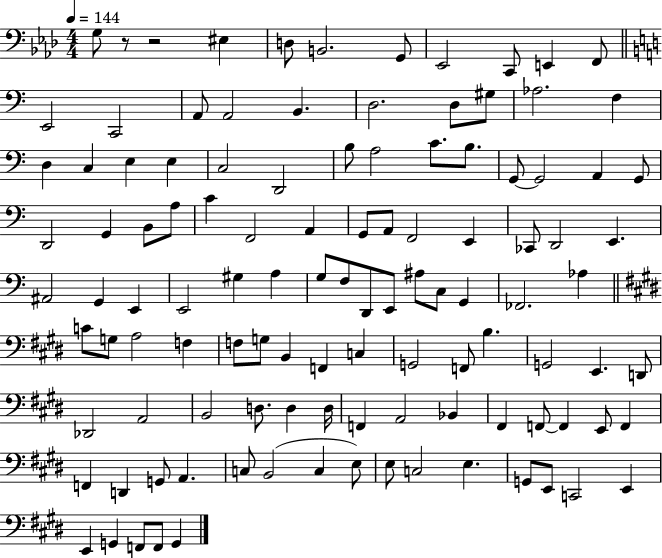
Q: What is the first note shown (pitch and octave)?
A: G3